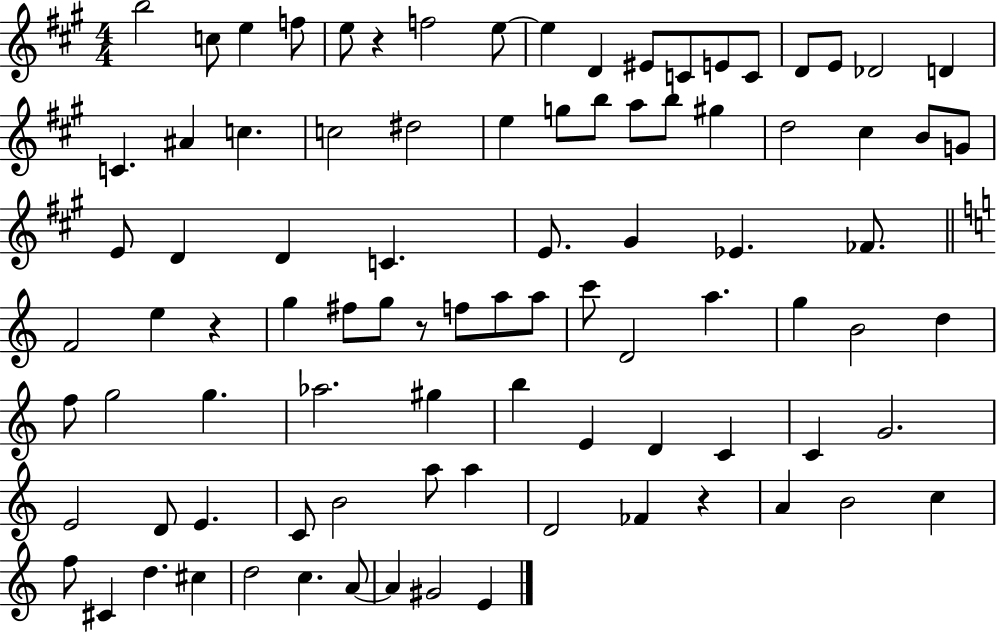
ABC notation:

X:1
T:
M:4/4
L:1/8
K:A
b4 =c e2 =f | e z2 =f4 e- | e2 D2 ^E =C =E =C | D E _D4 =D2 |
=C3 ^A2 =c3 | =c4 ^d4 | e2 =g b a b ^g2 | d4 c2 B =G |
E D2 D2 =C3 | E3/2 G2 _E3 _F3/2 ||
K:C
F4 e2 z2 | g2 ^f g z =f a a | c' D4 a3 | g2 B4 d2 |
f g4 g3 | _a6 ^g2 | b2 E2 D2 C2 | C2 G6 |
E4 D E3 | C B4 a a2 | D4 _F2 z2 | A2 B4 c2 |
f ^C2 d3 ^c2 | d4 c3 A- | A2 ^G4 E2 |]